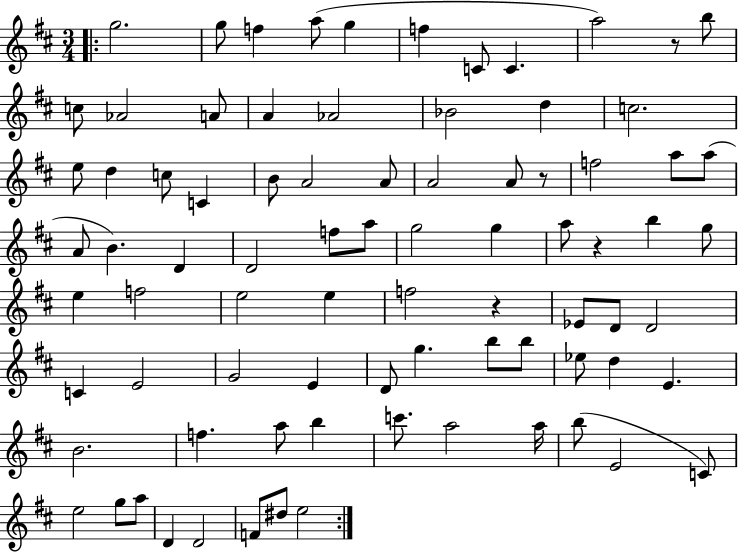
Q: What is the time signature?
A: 3/4